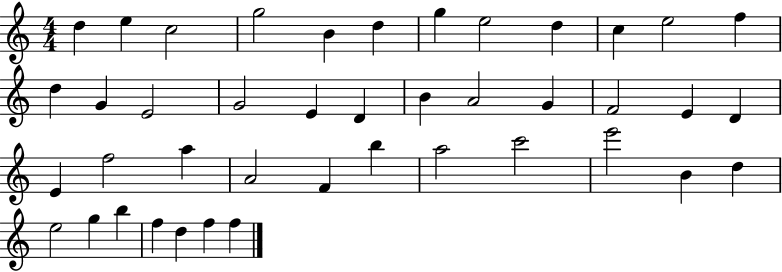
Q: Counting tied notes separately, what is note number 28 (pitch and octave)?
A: A4